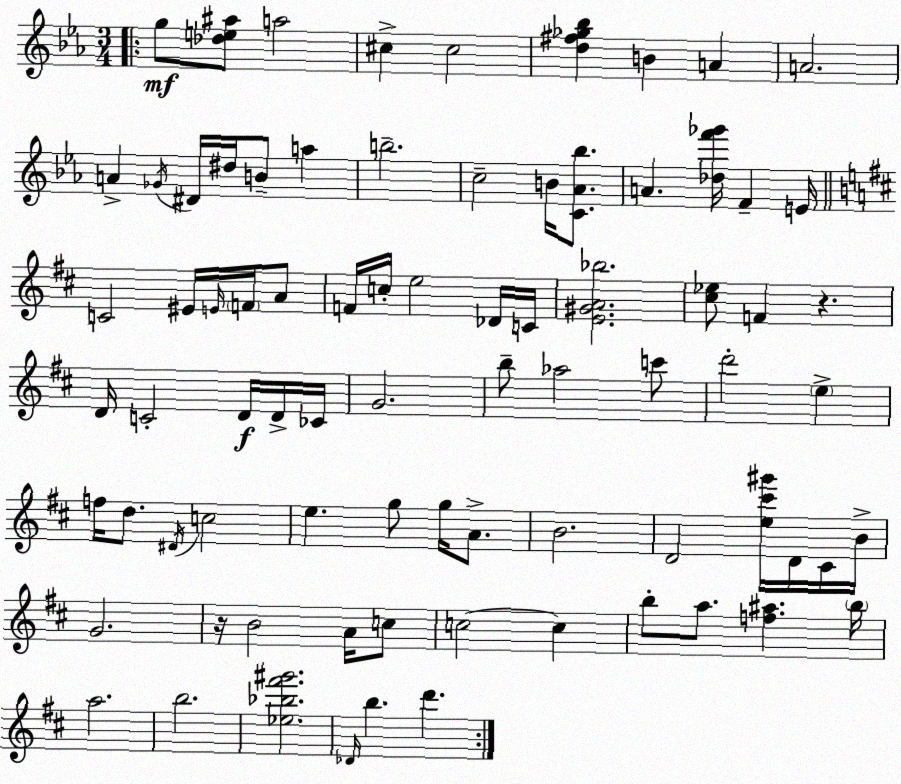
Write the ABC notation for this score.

X:1
T:
M:3/4
L:1/8
K:Eb
|: !mf!g [_d=e^a] =a4 | !accent!^c2 ^c4 | [d^f_gb]2 =B2 =A2 | =A6 |
!accent!=A2 {/_G/2} ^D/2 ^d/2 !tenuto!=B =a2 | !tenuto!=b6 | !tenuto!c4 =B/2 [CA_b]3/2 | =A3 [_df'_g']/2 !tenuto!F2 =E/2 ||
K:D
=C4 ^E/2 {=E/2} =F/2 A | =F/2 .=c/2 e4 _D/2 =C/2 | [E^GA_b]6 | [c_e] =F2 z3 |
D/2 .=C4 !f!D/2 !accent!D/2 _C/2 | G6 | !tenuto!b _a4 =c' | .d'4 !accent!e2 |
=f/2 d3/2 {/^D/2} =c4 | e3 g g/2 !accent!A3/2 | B6 | D4 [ec'^g']/2 D/2 C/2 !accent!B/2 |
G6 | z/2 B4 A/2 =c | =c4- =c2 | .b a3/2 [=f^a]3 b/2 |
a6 | b6 | [_e_bf'^g']6 | {_D/2} b3 =d'3 :|